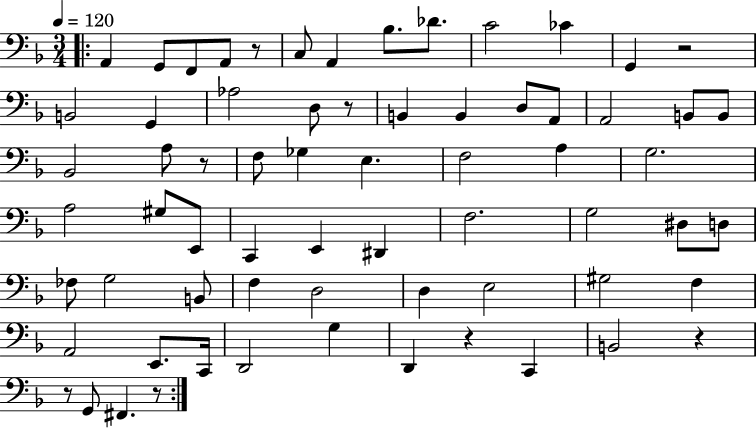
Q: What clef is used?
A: bass